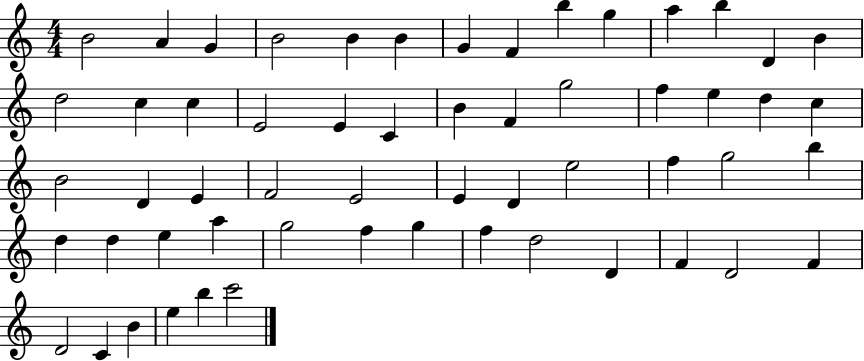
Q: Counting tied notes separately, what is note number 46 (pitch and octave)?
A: F5